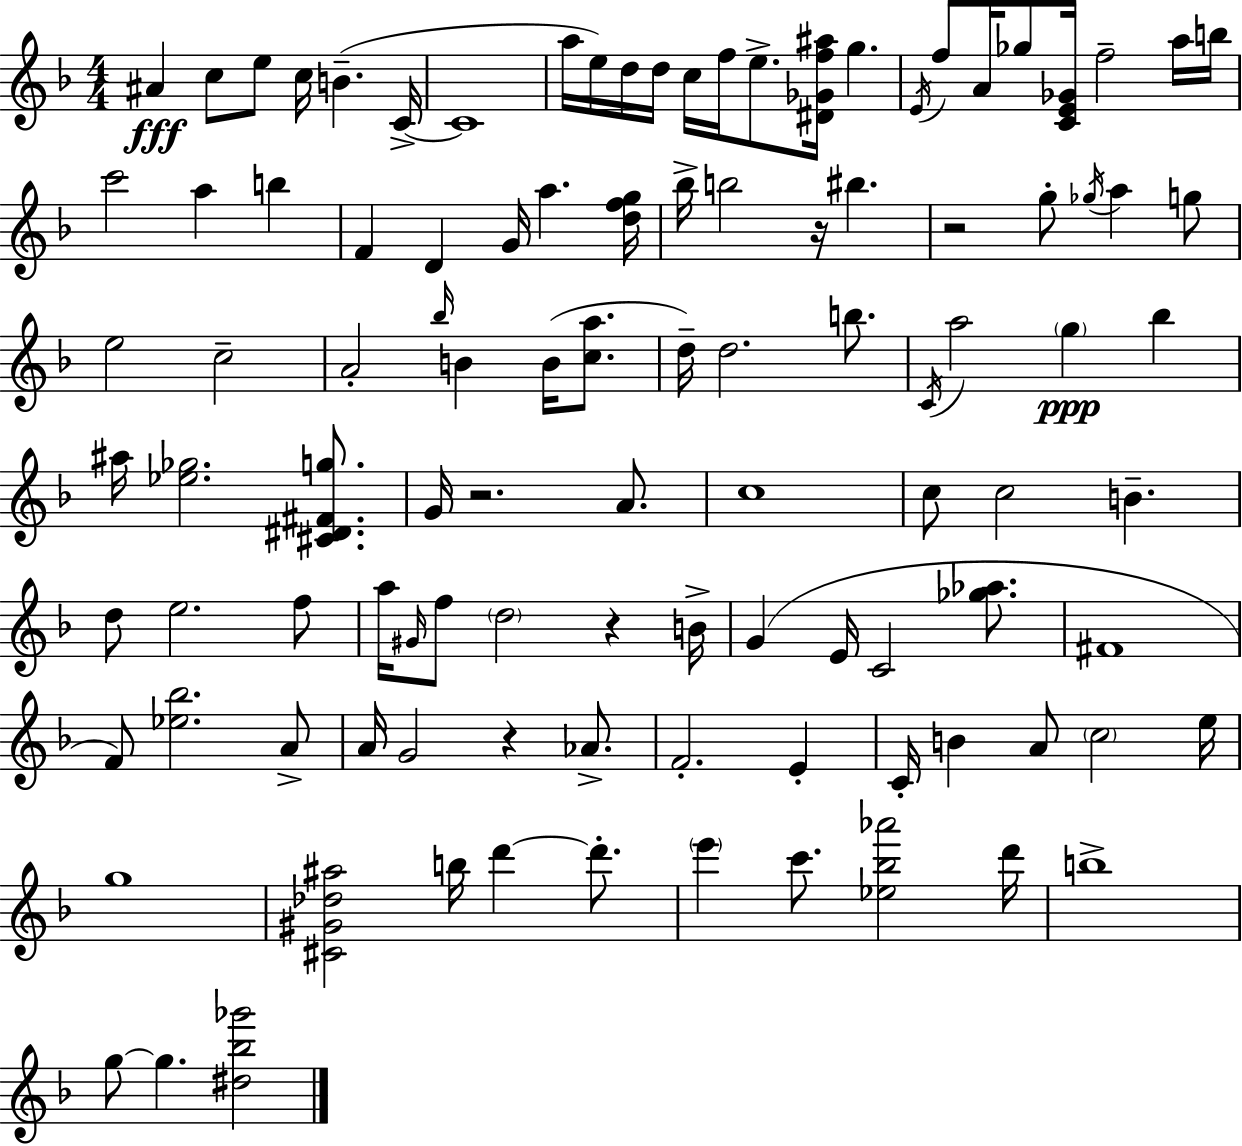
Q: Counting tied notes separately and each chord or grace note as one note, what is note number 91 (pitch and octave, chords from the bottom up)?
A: B5